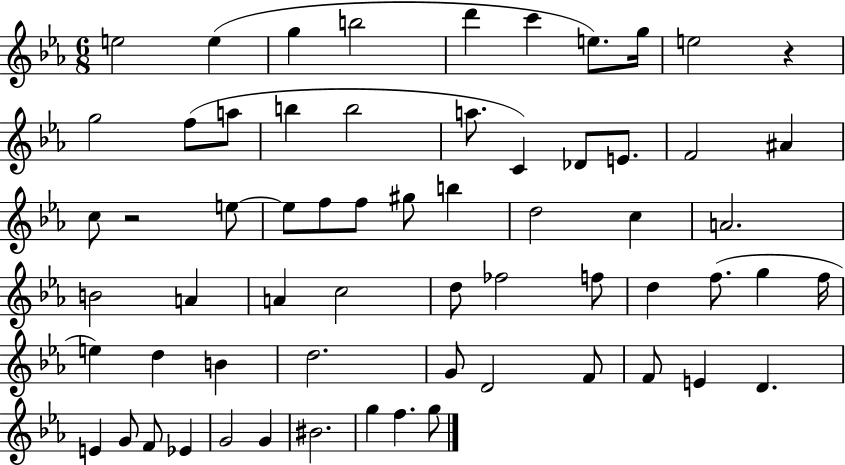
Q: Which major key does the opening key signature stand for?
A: Eb major